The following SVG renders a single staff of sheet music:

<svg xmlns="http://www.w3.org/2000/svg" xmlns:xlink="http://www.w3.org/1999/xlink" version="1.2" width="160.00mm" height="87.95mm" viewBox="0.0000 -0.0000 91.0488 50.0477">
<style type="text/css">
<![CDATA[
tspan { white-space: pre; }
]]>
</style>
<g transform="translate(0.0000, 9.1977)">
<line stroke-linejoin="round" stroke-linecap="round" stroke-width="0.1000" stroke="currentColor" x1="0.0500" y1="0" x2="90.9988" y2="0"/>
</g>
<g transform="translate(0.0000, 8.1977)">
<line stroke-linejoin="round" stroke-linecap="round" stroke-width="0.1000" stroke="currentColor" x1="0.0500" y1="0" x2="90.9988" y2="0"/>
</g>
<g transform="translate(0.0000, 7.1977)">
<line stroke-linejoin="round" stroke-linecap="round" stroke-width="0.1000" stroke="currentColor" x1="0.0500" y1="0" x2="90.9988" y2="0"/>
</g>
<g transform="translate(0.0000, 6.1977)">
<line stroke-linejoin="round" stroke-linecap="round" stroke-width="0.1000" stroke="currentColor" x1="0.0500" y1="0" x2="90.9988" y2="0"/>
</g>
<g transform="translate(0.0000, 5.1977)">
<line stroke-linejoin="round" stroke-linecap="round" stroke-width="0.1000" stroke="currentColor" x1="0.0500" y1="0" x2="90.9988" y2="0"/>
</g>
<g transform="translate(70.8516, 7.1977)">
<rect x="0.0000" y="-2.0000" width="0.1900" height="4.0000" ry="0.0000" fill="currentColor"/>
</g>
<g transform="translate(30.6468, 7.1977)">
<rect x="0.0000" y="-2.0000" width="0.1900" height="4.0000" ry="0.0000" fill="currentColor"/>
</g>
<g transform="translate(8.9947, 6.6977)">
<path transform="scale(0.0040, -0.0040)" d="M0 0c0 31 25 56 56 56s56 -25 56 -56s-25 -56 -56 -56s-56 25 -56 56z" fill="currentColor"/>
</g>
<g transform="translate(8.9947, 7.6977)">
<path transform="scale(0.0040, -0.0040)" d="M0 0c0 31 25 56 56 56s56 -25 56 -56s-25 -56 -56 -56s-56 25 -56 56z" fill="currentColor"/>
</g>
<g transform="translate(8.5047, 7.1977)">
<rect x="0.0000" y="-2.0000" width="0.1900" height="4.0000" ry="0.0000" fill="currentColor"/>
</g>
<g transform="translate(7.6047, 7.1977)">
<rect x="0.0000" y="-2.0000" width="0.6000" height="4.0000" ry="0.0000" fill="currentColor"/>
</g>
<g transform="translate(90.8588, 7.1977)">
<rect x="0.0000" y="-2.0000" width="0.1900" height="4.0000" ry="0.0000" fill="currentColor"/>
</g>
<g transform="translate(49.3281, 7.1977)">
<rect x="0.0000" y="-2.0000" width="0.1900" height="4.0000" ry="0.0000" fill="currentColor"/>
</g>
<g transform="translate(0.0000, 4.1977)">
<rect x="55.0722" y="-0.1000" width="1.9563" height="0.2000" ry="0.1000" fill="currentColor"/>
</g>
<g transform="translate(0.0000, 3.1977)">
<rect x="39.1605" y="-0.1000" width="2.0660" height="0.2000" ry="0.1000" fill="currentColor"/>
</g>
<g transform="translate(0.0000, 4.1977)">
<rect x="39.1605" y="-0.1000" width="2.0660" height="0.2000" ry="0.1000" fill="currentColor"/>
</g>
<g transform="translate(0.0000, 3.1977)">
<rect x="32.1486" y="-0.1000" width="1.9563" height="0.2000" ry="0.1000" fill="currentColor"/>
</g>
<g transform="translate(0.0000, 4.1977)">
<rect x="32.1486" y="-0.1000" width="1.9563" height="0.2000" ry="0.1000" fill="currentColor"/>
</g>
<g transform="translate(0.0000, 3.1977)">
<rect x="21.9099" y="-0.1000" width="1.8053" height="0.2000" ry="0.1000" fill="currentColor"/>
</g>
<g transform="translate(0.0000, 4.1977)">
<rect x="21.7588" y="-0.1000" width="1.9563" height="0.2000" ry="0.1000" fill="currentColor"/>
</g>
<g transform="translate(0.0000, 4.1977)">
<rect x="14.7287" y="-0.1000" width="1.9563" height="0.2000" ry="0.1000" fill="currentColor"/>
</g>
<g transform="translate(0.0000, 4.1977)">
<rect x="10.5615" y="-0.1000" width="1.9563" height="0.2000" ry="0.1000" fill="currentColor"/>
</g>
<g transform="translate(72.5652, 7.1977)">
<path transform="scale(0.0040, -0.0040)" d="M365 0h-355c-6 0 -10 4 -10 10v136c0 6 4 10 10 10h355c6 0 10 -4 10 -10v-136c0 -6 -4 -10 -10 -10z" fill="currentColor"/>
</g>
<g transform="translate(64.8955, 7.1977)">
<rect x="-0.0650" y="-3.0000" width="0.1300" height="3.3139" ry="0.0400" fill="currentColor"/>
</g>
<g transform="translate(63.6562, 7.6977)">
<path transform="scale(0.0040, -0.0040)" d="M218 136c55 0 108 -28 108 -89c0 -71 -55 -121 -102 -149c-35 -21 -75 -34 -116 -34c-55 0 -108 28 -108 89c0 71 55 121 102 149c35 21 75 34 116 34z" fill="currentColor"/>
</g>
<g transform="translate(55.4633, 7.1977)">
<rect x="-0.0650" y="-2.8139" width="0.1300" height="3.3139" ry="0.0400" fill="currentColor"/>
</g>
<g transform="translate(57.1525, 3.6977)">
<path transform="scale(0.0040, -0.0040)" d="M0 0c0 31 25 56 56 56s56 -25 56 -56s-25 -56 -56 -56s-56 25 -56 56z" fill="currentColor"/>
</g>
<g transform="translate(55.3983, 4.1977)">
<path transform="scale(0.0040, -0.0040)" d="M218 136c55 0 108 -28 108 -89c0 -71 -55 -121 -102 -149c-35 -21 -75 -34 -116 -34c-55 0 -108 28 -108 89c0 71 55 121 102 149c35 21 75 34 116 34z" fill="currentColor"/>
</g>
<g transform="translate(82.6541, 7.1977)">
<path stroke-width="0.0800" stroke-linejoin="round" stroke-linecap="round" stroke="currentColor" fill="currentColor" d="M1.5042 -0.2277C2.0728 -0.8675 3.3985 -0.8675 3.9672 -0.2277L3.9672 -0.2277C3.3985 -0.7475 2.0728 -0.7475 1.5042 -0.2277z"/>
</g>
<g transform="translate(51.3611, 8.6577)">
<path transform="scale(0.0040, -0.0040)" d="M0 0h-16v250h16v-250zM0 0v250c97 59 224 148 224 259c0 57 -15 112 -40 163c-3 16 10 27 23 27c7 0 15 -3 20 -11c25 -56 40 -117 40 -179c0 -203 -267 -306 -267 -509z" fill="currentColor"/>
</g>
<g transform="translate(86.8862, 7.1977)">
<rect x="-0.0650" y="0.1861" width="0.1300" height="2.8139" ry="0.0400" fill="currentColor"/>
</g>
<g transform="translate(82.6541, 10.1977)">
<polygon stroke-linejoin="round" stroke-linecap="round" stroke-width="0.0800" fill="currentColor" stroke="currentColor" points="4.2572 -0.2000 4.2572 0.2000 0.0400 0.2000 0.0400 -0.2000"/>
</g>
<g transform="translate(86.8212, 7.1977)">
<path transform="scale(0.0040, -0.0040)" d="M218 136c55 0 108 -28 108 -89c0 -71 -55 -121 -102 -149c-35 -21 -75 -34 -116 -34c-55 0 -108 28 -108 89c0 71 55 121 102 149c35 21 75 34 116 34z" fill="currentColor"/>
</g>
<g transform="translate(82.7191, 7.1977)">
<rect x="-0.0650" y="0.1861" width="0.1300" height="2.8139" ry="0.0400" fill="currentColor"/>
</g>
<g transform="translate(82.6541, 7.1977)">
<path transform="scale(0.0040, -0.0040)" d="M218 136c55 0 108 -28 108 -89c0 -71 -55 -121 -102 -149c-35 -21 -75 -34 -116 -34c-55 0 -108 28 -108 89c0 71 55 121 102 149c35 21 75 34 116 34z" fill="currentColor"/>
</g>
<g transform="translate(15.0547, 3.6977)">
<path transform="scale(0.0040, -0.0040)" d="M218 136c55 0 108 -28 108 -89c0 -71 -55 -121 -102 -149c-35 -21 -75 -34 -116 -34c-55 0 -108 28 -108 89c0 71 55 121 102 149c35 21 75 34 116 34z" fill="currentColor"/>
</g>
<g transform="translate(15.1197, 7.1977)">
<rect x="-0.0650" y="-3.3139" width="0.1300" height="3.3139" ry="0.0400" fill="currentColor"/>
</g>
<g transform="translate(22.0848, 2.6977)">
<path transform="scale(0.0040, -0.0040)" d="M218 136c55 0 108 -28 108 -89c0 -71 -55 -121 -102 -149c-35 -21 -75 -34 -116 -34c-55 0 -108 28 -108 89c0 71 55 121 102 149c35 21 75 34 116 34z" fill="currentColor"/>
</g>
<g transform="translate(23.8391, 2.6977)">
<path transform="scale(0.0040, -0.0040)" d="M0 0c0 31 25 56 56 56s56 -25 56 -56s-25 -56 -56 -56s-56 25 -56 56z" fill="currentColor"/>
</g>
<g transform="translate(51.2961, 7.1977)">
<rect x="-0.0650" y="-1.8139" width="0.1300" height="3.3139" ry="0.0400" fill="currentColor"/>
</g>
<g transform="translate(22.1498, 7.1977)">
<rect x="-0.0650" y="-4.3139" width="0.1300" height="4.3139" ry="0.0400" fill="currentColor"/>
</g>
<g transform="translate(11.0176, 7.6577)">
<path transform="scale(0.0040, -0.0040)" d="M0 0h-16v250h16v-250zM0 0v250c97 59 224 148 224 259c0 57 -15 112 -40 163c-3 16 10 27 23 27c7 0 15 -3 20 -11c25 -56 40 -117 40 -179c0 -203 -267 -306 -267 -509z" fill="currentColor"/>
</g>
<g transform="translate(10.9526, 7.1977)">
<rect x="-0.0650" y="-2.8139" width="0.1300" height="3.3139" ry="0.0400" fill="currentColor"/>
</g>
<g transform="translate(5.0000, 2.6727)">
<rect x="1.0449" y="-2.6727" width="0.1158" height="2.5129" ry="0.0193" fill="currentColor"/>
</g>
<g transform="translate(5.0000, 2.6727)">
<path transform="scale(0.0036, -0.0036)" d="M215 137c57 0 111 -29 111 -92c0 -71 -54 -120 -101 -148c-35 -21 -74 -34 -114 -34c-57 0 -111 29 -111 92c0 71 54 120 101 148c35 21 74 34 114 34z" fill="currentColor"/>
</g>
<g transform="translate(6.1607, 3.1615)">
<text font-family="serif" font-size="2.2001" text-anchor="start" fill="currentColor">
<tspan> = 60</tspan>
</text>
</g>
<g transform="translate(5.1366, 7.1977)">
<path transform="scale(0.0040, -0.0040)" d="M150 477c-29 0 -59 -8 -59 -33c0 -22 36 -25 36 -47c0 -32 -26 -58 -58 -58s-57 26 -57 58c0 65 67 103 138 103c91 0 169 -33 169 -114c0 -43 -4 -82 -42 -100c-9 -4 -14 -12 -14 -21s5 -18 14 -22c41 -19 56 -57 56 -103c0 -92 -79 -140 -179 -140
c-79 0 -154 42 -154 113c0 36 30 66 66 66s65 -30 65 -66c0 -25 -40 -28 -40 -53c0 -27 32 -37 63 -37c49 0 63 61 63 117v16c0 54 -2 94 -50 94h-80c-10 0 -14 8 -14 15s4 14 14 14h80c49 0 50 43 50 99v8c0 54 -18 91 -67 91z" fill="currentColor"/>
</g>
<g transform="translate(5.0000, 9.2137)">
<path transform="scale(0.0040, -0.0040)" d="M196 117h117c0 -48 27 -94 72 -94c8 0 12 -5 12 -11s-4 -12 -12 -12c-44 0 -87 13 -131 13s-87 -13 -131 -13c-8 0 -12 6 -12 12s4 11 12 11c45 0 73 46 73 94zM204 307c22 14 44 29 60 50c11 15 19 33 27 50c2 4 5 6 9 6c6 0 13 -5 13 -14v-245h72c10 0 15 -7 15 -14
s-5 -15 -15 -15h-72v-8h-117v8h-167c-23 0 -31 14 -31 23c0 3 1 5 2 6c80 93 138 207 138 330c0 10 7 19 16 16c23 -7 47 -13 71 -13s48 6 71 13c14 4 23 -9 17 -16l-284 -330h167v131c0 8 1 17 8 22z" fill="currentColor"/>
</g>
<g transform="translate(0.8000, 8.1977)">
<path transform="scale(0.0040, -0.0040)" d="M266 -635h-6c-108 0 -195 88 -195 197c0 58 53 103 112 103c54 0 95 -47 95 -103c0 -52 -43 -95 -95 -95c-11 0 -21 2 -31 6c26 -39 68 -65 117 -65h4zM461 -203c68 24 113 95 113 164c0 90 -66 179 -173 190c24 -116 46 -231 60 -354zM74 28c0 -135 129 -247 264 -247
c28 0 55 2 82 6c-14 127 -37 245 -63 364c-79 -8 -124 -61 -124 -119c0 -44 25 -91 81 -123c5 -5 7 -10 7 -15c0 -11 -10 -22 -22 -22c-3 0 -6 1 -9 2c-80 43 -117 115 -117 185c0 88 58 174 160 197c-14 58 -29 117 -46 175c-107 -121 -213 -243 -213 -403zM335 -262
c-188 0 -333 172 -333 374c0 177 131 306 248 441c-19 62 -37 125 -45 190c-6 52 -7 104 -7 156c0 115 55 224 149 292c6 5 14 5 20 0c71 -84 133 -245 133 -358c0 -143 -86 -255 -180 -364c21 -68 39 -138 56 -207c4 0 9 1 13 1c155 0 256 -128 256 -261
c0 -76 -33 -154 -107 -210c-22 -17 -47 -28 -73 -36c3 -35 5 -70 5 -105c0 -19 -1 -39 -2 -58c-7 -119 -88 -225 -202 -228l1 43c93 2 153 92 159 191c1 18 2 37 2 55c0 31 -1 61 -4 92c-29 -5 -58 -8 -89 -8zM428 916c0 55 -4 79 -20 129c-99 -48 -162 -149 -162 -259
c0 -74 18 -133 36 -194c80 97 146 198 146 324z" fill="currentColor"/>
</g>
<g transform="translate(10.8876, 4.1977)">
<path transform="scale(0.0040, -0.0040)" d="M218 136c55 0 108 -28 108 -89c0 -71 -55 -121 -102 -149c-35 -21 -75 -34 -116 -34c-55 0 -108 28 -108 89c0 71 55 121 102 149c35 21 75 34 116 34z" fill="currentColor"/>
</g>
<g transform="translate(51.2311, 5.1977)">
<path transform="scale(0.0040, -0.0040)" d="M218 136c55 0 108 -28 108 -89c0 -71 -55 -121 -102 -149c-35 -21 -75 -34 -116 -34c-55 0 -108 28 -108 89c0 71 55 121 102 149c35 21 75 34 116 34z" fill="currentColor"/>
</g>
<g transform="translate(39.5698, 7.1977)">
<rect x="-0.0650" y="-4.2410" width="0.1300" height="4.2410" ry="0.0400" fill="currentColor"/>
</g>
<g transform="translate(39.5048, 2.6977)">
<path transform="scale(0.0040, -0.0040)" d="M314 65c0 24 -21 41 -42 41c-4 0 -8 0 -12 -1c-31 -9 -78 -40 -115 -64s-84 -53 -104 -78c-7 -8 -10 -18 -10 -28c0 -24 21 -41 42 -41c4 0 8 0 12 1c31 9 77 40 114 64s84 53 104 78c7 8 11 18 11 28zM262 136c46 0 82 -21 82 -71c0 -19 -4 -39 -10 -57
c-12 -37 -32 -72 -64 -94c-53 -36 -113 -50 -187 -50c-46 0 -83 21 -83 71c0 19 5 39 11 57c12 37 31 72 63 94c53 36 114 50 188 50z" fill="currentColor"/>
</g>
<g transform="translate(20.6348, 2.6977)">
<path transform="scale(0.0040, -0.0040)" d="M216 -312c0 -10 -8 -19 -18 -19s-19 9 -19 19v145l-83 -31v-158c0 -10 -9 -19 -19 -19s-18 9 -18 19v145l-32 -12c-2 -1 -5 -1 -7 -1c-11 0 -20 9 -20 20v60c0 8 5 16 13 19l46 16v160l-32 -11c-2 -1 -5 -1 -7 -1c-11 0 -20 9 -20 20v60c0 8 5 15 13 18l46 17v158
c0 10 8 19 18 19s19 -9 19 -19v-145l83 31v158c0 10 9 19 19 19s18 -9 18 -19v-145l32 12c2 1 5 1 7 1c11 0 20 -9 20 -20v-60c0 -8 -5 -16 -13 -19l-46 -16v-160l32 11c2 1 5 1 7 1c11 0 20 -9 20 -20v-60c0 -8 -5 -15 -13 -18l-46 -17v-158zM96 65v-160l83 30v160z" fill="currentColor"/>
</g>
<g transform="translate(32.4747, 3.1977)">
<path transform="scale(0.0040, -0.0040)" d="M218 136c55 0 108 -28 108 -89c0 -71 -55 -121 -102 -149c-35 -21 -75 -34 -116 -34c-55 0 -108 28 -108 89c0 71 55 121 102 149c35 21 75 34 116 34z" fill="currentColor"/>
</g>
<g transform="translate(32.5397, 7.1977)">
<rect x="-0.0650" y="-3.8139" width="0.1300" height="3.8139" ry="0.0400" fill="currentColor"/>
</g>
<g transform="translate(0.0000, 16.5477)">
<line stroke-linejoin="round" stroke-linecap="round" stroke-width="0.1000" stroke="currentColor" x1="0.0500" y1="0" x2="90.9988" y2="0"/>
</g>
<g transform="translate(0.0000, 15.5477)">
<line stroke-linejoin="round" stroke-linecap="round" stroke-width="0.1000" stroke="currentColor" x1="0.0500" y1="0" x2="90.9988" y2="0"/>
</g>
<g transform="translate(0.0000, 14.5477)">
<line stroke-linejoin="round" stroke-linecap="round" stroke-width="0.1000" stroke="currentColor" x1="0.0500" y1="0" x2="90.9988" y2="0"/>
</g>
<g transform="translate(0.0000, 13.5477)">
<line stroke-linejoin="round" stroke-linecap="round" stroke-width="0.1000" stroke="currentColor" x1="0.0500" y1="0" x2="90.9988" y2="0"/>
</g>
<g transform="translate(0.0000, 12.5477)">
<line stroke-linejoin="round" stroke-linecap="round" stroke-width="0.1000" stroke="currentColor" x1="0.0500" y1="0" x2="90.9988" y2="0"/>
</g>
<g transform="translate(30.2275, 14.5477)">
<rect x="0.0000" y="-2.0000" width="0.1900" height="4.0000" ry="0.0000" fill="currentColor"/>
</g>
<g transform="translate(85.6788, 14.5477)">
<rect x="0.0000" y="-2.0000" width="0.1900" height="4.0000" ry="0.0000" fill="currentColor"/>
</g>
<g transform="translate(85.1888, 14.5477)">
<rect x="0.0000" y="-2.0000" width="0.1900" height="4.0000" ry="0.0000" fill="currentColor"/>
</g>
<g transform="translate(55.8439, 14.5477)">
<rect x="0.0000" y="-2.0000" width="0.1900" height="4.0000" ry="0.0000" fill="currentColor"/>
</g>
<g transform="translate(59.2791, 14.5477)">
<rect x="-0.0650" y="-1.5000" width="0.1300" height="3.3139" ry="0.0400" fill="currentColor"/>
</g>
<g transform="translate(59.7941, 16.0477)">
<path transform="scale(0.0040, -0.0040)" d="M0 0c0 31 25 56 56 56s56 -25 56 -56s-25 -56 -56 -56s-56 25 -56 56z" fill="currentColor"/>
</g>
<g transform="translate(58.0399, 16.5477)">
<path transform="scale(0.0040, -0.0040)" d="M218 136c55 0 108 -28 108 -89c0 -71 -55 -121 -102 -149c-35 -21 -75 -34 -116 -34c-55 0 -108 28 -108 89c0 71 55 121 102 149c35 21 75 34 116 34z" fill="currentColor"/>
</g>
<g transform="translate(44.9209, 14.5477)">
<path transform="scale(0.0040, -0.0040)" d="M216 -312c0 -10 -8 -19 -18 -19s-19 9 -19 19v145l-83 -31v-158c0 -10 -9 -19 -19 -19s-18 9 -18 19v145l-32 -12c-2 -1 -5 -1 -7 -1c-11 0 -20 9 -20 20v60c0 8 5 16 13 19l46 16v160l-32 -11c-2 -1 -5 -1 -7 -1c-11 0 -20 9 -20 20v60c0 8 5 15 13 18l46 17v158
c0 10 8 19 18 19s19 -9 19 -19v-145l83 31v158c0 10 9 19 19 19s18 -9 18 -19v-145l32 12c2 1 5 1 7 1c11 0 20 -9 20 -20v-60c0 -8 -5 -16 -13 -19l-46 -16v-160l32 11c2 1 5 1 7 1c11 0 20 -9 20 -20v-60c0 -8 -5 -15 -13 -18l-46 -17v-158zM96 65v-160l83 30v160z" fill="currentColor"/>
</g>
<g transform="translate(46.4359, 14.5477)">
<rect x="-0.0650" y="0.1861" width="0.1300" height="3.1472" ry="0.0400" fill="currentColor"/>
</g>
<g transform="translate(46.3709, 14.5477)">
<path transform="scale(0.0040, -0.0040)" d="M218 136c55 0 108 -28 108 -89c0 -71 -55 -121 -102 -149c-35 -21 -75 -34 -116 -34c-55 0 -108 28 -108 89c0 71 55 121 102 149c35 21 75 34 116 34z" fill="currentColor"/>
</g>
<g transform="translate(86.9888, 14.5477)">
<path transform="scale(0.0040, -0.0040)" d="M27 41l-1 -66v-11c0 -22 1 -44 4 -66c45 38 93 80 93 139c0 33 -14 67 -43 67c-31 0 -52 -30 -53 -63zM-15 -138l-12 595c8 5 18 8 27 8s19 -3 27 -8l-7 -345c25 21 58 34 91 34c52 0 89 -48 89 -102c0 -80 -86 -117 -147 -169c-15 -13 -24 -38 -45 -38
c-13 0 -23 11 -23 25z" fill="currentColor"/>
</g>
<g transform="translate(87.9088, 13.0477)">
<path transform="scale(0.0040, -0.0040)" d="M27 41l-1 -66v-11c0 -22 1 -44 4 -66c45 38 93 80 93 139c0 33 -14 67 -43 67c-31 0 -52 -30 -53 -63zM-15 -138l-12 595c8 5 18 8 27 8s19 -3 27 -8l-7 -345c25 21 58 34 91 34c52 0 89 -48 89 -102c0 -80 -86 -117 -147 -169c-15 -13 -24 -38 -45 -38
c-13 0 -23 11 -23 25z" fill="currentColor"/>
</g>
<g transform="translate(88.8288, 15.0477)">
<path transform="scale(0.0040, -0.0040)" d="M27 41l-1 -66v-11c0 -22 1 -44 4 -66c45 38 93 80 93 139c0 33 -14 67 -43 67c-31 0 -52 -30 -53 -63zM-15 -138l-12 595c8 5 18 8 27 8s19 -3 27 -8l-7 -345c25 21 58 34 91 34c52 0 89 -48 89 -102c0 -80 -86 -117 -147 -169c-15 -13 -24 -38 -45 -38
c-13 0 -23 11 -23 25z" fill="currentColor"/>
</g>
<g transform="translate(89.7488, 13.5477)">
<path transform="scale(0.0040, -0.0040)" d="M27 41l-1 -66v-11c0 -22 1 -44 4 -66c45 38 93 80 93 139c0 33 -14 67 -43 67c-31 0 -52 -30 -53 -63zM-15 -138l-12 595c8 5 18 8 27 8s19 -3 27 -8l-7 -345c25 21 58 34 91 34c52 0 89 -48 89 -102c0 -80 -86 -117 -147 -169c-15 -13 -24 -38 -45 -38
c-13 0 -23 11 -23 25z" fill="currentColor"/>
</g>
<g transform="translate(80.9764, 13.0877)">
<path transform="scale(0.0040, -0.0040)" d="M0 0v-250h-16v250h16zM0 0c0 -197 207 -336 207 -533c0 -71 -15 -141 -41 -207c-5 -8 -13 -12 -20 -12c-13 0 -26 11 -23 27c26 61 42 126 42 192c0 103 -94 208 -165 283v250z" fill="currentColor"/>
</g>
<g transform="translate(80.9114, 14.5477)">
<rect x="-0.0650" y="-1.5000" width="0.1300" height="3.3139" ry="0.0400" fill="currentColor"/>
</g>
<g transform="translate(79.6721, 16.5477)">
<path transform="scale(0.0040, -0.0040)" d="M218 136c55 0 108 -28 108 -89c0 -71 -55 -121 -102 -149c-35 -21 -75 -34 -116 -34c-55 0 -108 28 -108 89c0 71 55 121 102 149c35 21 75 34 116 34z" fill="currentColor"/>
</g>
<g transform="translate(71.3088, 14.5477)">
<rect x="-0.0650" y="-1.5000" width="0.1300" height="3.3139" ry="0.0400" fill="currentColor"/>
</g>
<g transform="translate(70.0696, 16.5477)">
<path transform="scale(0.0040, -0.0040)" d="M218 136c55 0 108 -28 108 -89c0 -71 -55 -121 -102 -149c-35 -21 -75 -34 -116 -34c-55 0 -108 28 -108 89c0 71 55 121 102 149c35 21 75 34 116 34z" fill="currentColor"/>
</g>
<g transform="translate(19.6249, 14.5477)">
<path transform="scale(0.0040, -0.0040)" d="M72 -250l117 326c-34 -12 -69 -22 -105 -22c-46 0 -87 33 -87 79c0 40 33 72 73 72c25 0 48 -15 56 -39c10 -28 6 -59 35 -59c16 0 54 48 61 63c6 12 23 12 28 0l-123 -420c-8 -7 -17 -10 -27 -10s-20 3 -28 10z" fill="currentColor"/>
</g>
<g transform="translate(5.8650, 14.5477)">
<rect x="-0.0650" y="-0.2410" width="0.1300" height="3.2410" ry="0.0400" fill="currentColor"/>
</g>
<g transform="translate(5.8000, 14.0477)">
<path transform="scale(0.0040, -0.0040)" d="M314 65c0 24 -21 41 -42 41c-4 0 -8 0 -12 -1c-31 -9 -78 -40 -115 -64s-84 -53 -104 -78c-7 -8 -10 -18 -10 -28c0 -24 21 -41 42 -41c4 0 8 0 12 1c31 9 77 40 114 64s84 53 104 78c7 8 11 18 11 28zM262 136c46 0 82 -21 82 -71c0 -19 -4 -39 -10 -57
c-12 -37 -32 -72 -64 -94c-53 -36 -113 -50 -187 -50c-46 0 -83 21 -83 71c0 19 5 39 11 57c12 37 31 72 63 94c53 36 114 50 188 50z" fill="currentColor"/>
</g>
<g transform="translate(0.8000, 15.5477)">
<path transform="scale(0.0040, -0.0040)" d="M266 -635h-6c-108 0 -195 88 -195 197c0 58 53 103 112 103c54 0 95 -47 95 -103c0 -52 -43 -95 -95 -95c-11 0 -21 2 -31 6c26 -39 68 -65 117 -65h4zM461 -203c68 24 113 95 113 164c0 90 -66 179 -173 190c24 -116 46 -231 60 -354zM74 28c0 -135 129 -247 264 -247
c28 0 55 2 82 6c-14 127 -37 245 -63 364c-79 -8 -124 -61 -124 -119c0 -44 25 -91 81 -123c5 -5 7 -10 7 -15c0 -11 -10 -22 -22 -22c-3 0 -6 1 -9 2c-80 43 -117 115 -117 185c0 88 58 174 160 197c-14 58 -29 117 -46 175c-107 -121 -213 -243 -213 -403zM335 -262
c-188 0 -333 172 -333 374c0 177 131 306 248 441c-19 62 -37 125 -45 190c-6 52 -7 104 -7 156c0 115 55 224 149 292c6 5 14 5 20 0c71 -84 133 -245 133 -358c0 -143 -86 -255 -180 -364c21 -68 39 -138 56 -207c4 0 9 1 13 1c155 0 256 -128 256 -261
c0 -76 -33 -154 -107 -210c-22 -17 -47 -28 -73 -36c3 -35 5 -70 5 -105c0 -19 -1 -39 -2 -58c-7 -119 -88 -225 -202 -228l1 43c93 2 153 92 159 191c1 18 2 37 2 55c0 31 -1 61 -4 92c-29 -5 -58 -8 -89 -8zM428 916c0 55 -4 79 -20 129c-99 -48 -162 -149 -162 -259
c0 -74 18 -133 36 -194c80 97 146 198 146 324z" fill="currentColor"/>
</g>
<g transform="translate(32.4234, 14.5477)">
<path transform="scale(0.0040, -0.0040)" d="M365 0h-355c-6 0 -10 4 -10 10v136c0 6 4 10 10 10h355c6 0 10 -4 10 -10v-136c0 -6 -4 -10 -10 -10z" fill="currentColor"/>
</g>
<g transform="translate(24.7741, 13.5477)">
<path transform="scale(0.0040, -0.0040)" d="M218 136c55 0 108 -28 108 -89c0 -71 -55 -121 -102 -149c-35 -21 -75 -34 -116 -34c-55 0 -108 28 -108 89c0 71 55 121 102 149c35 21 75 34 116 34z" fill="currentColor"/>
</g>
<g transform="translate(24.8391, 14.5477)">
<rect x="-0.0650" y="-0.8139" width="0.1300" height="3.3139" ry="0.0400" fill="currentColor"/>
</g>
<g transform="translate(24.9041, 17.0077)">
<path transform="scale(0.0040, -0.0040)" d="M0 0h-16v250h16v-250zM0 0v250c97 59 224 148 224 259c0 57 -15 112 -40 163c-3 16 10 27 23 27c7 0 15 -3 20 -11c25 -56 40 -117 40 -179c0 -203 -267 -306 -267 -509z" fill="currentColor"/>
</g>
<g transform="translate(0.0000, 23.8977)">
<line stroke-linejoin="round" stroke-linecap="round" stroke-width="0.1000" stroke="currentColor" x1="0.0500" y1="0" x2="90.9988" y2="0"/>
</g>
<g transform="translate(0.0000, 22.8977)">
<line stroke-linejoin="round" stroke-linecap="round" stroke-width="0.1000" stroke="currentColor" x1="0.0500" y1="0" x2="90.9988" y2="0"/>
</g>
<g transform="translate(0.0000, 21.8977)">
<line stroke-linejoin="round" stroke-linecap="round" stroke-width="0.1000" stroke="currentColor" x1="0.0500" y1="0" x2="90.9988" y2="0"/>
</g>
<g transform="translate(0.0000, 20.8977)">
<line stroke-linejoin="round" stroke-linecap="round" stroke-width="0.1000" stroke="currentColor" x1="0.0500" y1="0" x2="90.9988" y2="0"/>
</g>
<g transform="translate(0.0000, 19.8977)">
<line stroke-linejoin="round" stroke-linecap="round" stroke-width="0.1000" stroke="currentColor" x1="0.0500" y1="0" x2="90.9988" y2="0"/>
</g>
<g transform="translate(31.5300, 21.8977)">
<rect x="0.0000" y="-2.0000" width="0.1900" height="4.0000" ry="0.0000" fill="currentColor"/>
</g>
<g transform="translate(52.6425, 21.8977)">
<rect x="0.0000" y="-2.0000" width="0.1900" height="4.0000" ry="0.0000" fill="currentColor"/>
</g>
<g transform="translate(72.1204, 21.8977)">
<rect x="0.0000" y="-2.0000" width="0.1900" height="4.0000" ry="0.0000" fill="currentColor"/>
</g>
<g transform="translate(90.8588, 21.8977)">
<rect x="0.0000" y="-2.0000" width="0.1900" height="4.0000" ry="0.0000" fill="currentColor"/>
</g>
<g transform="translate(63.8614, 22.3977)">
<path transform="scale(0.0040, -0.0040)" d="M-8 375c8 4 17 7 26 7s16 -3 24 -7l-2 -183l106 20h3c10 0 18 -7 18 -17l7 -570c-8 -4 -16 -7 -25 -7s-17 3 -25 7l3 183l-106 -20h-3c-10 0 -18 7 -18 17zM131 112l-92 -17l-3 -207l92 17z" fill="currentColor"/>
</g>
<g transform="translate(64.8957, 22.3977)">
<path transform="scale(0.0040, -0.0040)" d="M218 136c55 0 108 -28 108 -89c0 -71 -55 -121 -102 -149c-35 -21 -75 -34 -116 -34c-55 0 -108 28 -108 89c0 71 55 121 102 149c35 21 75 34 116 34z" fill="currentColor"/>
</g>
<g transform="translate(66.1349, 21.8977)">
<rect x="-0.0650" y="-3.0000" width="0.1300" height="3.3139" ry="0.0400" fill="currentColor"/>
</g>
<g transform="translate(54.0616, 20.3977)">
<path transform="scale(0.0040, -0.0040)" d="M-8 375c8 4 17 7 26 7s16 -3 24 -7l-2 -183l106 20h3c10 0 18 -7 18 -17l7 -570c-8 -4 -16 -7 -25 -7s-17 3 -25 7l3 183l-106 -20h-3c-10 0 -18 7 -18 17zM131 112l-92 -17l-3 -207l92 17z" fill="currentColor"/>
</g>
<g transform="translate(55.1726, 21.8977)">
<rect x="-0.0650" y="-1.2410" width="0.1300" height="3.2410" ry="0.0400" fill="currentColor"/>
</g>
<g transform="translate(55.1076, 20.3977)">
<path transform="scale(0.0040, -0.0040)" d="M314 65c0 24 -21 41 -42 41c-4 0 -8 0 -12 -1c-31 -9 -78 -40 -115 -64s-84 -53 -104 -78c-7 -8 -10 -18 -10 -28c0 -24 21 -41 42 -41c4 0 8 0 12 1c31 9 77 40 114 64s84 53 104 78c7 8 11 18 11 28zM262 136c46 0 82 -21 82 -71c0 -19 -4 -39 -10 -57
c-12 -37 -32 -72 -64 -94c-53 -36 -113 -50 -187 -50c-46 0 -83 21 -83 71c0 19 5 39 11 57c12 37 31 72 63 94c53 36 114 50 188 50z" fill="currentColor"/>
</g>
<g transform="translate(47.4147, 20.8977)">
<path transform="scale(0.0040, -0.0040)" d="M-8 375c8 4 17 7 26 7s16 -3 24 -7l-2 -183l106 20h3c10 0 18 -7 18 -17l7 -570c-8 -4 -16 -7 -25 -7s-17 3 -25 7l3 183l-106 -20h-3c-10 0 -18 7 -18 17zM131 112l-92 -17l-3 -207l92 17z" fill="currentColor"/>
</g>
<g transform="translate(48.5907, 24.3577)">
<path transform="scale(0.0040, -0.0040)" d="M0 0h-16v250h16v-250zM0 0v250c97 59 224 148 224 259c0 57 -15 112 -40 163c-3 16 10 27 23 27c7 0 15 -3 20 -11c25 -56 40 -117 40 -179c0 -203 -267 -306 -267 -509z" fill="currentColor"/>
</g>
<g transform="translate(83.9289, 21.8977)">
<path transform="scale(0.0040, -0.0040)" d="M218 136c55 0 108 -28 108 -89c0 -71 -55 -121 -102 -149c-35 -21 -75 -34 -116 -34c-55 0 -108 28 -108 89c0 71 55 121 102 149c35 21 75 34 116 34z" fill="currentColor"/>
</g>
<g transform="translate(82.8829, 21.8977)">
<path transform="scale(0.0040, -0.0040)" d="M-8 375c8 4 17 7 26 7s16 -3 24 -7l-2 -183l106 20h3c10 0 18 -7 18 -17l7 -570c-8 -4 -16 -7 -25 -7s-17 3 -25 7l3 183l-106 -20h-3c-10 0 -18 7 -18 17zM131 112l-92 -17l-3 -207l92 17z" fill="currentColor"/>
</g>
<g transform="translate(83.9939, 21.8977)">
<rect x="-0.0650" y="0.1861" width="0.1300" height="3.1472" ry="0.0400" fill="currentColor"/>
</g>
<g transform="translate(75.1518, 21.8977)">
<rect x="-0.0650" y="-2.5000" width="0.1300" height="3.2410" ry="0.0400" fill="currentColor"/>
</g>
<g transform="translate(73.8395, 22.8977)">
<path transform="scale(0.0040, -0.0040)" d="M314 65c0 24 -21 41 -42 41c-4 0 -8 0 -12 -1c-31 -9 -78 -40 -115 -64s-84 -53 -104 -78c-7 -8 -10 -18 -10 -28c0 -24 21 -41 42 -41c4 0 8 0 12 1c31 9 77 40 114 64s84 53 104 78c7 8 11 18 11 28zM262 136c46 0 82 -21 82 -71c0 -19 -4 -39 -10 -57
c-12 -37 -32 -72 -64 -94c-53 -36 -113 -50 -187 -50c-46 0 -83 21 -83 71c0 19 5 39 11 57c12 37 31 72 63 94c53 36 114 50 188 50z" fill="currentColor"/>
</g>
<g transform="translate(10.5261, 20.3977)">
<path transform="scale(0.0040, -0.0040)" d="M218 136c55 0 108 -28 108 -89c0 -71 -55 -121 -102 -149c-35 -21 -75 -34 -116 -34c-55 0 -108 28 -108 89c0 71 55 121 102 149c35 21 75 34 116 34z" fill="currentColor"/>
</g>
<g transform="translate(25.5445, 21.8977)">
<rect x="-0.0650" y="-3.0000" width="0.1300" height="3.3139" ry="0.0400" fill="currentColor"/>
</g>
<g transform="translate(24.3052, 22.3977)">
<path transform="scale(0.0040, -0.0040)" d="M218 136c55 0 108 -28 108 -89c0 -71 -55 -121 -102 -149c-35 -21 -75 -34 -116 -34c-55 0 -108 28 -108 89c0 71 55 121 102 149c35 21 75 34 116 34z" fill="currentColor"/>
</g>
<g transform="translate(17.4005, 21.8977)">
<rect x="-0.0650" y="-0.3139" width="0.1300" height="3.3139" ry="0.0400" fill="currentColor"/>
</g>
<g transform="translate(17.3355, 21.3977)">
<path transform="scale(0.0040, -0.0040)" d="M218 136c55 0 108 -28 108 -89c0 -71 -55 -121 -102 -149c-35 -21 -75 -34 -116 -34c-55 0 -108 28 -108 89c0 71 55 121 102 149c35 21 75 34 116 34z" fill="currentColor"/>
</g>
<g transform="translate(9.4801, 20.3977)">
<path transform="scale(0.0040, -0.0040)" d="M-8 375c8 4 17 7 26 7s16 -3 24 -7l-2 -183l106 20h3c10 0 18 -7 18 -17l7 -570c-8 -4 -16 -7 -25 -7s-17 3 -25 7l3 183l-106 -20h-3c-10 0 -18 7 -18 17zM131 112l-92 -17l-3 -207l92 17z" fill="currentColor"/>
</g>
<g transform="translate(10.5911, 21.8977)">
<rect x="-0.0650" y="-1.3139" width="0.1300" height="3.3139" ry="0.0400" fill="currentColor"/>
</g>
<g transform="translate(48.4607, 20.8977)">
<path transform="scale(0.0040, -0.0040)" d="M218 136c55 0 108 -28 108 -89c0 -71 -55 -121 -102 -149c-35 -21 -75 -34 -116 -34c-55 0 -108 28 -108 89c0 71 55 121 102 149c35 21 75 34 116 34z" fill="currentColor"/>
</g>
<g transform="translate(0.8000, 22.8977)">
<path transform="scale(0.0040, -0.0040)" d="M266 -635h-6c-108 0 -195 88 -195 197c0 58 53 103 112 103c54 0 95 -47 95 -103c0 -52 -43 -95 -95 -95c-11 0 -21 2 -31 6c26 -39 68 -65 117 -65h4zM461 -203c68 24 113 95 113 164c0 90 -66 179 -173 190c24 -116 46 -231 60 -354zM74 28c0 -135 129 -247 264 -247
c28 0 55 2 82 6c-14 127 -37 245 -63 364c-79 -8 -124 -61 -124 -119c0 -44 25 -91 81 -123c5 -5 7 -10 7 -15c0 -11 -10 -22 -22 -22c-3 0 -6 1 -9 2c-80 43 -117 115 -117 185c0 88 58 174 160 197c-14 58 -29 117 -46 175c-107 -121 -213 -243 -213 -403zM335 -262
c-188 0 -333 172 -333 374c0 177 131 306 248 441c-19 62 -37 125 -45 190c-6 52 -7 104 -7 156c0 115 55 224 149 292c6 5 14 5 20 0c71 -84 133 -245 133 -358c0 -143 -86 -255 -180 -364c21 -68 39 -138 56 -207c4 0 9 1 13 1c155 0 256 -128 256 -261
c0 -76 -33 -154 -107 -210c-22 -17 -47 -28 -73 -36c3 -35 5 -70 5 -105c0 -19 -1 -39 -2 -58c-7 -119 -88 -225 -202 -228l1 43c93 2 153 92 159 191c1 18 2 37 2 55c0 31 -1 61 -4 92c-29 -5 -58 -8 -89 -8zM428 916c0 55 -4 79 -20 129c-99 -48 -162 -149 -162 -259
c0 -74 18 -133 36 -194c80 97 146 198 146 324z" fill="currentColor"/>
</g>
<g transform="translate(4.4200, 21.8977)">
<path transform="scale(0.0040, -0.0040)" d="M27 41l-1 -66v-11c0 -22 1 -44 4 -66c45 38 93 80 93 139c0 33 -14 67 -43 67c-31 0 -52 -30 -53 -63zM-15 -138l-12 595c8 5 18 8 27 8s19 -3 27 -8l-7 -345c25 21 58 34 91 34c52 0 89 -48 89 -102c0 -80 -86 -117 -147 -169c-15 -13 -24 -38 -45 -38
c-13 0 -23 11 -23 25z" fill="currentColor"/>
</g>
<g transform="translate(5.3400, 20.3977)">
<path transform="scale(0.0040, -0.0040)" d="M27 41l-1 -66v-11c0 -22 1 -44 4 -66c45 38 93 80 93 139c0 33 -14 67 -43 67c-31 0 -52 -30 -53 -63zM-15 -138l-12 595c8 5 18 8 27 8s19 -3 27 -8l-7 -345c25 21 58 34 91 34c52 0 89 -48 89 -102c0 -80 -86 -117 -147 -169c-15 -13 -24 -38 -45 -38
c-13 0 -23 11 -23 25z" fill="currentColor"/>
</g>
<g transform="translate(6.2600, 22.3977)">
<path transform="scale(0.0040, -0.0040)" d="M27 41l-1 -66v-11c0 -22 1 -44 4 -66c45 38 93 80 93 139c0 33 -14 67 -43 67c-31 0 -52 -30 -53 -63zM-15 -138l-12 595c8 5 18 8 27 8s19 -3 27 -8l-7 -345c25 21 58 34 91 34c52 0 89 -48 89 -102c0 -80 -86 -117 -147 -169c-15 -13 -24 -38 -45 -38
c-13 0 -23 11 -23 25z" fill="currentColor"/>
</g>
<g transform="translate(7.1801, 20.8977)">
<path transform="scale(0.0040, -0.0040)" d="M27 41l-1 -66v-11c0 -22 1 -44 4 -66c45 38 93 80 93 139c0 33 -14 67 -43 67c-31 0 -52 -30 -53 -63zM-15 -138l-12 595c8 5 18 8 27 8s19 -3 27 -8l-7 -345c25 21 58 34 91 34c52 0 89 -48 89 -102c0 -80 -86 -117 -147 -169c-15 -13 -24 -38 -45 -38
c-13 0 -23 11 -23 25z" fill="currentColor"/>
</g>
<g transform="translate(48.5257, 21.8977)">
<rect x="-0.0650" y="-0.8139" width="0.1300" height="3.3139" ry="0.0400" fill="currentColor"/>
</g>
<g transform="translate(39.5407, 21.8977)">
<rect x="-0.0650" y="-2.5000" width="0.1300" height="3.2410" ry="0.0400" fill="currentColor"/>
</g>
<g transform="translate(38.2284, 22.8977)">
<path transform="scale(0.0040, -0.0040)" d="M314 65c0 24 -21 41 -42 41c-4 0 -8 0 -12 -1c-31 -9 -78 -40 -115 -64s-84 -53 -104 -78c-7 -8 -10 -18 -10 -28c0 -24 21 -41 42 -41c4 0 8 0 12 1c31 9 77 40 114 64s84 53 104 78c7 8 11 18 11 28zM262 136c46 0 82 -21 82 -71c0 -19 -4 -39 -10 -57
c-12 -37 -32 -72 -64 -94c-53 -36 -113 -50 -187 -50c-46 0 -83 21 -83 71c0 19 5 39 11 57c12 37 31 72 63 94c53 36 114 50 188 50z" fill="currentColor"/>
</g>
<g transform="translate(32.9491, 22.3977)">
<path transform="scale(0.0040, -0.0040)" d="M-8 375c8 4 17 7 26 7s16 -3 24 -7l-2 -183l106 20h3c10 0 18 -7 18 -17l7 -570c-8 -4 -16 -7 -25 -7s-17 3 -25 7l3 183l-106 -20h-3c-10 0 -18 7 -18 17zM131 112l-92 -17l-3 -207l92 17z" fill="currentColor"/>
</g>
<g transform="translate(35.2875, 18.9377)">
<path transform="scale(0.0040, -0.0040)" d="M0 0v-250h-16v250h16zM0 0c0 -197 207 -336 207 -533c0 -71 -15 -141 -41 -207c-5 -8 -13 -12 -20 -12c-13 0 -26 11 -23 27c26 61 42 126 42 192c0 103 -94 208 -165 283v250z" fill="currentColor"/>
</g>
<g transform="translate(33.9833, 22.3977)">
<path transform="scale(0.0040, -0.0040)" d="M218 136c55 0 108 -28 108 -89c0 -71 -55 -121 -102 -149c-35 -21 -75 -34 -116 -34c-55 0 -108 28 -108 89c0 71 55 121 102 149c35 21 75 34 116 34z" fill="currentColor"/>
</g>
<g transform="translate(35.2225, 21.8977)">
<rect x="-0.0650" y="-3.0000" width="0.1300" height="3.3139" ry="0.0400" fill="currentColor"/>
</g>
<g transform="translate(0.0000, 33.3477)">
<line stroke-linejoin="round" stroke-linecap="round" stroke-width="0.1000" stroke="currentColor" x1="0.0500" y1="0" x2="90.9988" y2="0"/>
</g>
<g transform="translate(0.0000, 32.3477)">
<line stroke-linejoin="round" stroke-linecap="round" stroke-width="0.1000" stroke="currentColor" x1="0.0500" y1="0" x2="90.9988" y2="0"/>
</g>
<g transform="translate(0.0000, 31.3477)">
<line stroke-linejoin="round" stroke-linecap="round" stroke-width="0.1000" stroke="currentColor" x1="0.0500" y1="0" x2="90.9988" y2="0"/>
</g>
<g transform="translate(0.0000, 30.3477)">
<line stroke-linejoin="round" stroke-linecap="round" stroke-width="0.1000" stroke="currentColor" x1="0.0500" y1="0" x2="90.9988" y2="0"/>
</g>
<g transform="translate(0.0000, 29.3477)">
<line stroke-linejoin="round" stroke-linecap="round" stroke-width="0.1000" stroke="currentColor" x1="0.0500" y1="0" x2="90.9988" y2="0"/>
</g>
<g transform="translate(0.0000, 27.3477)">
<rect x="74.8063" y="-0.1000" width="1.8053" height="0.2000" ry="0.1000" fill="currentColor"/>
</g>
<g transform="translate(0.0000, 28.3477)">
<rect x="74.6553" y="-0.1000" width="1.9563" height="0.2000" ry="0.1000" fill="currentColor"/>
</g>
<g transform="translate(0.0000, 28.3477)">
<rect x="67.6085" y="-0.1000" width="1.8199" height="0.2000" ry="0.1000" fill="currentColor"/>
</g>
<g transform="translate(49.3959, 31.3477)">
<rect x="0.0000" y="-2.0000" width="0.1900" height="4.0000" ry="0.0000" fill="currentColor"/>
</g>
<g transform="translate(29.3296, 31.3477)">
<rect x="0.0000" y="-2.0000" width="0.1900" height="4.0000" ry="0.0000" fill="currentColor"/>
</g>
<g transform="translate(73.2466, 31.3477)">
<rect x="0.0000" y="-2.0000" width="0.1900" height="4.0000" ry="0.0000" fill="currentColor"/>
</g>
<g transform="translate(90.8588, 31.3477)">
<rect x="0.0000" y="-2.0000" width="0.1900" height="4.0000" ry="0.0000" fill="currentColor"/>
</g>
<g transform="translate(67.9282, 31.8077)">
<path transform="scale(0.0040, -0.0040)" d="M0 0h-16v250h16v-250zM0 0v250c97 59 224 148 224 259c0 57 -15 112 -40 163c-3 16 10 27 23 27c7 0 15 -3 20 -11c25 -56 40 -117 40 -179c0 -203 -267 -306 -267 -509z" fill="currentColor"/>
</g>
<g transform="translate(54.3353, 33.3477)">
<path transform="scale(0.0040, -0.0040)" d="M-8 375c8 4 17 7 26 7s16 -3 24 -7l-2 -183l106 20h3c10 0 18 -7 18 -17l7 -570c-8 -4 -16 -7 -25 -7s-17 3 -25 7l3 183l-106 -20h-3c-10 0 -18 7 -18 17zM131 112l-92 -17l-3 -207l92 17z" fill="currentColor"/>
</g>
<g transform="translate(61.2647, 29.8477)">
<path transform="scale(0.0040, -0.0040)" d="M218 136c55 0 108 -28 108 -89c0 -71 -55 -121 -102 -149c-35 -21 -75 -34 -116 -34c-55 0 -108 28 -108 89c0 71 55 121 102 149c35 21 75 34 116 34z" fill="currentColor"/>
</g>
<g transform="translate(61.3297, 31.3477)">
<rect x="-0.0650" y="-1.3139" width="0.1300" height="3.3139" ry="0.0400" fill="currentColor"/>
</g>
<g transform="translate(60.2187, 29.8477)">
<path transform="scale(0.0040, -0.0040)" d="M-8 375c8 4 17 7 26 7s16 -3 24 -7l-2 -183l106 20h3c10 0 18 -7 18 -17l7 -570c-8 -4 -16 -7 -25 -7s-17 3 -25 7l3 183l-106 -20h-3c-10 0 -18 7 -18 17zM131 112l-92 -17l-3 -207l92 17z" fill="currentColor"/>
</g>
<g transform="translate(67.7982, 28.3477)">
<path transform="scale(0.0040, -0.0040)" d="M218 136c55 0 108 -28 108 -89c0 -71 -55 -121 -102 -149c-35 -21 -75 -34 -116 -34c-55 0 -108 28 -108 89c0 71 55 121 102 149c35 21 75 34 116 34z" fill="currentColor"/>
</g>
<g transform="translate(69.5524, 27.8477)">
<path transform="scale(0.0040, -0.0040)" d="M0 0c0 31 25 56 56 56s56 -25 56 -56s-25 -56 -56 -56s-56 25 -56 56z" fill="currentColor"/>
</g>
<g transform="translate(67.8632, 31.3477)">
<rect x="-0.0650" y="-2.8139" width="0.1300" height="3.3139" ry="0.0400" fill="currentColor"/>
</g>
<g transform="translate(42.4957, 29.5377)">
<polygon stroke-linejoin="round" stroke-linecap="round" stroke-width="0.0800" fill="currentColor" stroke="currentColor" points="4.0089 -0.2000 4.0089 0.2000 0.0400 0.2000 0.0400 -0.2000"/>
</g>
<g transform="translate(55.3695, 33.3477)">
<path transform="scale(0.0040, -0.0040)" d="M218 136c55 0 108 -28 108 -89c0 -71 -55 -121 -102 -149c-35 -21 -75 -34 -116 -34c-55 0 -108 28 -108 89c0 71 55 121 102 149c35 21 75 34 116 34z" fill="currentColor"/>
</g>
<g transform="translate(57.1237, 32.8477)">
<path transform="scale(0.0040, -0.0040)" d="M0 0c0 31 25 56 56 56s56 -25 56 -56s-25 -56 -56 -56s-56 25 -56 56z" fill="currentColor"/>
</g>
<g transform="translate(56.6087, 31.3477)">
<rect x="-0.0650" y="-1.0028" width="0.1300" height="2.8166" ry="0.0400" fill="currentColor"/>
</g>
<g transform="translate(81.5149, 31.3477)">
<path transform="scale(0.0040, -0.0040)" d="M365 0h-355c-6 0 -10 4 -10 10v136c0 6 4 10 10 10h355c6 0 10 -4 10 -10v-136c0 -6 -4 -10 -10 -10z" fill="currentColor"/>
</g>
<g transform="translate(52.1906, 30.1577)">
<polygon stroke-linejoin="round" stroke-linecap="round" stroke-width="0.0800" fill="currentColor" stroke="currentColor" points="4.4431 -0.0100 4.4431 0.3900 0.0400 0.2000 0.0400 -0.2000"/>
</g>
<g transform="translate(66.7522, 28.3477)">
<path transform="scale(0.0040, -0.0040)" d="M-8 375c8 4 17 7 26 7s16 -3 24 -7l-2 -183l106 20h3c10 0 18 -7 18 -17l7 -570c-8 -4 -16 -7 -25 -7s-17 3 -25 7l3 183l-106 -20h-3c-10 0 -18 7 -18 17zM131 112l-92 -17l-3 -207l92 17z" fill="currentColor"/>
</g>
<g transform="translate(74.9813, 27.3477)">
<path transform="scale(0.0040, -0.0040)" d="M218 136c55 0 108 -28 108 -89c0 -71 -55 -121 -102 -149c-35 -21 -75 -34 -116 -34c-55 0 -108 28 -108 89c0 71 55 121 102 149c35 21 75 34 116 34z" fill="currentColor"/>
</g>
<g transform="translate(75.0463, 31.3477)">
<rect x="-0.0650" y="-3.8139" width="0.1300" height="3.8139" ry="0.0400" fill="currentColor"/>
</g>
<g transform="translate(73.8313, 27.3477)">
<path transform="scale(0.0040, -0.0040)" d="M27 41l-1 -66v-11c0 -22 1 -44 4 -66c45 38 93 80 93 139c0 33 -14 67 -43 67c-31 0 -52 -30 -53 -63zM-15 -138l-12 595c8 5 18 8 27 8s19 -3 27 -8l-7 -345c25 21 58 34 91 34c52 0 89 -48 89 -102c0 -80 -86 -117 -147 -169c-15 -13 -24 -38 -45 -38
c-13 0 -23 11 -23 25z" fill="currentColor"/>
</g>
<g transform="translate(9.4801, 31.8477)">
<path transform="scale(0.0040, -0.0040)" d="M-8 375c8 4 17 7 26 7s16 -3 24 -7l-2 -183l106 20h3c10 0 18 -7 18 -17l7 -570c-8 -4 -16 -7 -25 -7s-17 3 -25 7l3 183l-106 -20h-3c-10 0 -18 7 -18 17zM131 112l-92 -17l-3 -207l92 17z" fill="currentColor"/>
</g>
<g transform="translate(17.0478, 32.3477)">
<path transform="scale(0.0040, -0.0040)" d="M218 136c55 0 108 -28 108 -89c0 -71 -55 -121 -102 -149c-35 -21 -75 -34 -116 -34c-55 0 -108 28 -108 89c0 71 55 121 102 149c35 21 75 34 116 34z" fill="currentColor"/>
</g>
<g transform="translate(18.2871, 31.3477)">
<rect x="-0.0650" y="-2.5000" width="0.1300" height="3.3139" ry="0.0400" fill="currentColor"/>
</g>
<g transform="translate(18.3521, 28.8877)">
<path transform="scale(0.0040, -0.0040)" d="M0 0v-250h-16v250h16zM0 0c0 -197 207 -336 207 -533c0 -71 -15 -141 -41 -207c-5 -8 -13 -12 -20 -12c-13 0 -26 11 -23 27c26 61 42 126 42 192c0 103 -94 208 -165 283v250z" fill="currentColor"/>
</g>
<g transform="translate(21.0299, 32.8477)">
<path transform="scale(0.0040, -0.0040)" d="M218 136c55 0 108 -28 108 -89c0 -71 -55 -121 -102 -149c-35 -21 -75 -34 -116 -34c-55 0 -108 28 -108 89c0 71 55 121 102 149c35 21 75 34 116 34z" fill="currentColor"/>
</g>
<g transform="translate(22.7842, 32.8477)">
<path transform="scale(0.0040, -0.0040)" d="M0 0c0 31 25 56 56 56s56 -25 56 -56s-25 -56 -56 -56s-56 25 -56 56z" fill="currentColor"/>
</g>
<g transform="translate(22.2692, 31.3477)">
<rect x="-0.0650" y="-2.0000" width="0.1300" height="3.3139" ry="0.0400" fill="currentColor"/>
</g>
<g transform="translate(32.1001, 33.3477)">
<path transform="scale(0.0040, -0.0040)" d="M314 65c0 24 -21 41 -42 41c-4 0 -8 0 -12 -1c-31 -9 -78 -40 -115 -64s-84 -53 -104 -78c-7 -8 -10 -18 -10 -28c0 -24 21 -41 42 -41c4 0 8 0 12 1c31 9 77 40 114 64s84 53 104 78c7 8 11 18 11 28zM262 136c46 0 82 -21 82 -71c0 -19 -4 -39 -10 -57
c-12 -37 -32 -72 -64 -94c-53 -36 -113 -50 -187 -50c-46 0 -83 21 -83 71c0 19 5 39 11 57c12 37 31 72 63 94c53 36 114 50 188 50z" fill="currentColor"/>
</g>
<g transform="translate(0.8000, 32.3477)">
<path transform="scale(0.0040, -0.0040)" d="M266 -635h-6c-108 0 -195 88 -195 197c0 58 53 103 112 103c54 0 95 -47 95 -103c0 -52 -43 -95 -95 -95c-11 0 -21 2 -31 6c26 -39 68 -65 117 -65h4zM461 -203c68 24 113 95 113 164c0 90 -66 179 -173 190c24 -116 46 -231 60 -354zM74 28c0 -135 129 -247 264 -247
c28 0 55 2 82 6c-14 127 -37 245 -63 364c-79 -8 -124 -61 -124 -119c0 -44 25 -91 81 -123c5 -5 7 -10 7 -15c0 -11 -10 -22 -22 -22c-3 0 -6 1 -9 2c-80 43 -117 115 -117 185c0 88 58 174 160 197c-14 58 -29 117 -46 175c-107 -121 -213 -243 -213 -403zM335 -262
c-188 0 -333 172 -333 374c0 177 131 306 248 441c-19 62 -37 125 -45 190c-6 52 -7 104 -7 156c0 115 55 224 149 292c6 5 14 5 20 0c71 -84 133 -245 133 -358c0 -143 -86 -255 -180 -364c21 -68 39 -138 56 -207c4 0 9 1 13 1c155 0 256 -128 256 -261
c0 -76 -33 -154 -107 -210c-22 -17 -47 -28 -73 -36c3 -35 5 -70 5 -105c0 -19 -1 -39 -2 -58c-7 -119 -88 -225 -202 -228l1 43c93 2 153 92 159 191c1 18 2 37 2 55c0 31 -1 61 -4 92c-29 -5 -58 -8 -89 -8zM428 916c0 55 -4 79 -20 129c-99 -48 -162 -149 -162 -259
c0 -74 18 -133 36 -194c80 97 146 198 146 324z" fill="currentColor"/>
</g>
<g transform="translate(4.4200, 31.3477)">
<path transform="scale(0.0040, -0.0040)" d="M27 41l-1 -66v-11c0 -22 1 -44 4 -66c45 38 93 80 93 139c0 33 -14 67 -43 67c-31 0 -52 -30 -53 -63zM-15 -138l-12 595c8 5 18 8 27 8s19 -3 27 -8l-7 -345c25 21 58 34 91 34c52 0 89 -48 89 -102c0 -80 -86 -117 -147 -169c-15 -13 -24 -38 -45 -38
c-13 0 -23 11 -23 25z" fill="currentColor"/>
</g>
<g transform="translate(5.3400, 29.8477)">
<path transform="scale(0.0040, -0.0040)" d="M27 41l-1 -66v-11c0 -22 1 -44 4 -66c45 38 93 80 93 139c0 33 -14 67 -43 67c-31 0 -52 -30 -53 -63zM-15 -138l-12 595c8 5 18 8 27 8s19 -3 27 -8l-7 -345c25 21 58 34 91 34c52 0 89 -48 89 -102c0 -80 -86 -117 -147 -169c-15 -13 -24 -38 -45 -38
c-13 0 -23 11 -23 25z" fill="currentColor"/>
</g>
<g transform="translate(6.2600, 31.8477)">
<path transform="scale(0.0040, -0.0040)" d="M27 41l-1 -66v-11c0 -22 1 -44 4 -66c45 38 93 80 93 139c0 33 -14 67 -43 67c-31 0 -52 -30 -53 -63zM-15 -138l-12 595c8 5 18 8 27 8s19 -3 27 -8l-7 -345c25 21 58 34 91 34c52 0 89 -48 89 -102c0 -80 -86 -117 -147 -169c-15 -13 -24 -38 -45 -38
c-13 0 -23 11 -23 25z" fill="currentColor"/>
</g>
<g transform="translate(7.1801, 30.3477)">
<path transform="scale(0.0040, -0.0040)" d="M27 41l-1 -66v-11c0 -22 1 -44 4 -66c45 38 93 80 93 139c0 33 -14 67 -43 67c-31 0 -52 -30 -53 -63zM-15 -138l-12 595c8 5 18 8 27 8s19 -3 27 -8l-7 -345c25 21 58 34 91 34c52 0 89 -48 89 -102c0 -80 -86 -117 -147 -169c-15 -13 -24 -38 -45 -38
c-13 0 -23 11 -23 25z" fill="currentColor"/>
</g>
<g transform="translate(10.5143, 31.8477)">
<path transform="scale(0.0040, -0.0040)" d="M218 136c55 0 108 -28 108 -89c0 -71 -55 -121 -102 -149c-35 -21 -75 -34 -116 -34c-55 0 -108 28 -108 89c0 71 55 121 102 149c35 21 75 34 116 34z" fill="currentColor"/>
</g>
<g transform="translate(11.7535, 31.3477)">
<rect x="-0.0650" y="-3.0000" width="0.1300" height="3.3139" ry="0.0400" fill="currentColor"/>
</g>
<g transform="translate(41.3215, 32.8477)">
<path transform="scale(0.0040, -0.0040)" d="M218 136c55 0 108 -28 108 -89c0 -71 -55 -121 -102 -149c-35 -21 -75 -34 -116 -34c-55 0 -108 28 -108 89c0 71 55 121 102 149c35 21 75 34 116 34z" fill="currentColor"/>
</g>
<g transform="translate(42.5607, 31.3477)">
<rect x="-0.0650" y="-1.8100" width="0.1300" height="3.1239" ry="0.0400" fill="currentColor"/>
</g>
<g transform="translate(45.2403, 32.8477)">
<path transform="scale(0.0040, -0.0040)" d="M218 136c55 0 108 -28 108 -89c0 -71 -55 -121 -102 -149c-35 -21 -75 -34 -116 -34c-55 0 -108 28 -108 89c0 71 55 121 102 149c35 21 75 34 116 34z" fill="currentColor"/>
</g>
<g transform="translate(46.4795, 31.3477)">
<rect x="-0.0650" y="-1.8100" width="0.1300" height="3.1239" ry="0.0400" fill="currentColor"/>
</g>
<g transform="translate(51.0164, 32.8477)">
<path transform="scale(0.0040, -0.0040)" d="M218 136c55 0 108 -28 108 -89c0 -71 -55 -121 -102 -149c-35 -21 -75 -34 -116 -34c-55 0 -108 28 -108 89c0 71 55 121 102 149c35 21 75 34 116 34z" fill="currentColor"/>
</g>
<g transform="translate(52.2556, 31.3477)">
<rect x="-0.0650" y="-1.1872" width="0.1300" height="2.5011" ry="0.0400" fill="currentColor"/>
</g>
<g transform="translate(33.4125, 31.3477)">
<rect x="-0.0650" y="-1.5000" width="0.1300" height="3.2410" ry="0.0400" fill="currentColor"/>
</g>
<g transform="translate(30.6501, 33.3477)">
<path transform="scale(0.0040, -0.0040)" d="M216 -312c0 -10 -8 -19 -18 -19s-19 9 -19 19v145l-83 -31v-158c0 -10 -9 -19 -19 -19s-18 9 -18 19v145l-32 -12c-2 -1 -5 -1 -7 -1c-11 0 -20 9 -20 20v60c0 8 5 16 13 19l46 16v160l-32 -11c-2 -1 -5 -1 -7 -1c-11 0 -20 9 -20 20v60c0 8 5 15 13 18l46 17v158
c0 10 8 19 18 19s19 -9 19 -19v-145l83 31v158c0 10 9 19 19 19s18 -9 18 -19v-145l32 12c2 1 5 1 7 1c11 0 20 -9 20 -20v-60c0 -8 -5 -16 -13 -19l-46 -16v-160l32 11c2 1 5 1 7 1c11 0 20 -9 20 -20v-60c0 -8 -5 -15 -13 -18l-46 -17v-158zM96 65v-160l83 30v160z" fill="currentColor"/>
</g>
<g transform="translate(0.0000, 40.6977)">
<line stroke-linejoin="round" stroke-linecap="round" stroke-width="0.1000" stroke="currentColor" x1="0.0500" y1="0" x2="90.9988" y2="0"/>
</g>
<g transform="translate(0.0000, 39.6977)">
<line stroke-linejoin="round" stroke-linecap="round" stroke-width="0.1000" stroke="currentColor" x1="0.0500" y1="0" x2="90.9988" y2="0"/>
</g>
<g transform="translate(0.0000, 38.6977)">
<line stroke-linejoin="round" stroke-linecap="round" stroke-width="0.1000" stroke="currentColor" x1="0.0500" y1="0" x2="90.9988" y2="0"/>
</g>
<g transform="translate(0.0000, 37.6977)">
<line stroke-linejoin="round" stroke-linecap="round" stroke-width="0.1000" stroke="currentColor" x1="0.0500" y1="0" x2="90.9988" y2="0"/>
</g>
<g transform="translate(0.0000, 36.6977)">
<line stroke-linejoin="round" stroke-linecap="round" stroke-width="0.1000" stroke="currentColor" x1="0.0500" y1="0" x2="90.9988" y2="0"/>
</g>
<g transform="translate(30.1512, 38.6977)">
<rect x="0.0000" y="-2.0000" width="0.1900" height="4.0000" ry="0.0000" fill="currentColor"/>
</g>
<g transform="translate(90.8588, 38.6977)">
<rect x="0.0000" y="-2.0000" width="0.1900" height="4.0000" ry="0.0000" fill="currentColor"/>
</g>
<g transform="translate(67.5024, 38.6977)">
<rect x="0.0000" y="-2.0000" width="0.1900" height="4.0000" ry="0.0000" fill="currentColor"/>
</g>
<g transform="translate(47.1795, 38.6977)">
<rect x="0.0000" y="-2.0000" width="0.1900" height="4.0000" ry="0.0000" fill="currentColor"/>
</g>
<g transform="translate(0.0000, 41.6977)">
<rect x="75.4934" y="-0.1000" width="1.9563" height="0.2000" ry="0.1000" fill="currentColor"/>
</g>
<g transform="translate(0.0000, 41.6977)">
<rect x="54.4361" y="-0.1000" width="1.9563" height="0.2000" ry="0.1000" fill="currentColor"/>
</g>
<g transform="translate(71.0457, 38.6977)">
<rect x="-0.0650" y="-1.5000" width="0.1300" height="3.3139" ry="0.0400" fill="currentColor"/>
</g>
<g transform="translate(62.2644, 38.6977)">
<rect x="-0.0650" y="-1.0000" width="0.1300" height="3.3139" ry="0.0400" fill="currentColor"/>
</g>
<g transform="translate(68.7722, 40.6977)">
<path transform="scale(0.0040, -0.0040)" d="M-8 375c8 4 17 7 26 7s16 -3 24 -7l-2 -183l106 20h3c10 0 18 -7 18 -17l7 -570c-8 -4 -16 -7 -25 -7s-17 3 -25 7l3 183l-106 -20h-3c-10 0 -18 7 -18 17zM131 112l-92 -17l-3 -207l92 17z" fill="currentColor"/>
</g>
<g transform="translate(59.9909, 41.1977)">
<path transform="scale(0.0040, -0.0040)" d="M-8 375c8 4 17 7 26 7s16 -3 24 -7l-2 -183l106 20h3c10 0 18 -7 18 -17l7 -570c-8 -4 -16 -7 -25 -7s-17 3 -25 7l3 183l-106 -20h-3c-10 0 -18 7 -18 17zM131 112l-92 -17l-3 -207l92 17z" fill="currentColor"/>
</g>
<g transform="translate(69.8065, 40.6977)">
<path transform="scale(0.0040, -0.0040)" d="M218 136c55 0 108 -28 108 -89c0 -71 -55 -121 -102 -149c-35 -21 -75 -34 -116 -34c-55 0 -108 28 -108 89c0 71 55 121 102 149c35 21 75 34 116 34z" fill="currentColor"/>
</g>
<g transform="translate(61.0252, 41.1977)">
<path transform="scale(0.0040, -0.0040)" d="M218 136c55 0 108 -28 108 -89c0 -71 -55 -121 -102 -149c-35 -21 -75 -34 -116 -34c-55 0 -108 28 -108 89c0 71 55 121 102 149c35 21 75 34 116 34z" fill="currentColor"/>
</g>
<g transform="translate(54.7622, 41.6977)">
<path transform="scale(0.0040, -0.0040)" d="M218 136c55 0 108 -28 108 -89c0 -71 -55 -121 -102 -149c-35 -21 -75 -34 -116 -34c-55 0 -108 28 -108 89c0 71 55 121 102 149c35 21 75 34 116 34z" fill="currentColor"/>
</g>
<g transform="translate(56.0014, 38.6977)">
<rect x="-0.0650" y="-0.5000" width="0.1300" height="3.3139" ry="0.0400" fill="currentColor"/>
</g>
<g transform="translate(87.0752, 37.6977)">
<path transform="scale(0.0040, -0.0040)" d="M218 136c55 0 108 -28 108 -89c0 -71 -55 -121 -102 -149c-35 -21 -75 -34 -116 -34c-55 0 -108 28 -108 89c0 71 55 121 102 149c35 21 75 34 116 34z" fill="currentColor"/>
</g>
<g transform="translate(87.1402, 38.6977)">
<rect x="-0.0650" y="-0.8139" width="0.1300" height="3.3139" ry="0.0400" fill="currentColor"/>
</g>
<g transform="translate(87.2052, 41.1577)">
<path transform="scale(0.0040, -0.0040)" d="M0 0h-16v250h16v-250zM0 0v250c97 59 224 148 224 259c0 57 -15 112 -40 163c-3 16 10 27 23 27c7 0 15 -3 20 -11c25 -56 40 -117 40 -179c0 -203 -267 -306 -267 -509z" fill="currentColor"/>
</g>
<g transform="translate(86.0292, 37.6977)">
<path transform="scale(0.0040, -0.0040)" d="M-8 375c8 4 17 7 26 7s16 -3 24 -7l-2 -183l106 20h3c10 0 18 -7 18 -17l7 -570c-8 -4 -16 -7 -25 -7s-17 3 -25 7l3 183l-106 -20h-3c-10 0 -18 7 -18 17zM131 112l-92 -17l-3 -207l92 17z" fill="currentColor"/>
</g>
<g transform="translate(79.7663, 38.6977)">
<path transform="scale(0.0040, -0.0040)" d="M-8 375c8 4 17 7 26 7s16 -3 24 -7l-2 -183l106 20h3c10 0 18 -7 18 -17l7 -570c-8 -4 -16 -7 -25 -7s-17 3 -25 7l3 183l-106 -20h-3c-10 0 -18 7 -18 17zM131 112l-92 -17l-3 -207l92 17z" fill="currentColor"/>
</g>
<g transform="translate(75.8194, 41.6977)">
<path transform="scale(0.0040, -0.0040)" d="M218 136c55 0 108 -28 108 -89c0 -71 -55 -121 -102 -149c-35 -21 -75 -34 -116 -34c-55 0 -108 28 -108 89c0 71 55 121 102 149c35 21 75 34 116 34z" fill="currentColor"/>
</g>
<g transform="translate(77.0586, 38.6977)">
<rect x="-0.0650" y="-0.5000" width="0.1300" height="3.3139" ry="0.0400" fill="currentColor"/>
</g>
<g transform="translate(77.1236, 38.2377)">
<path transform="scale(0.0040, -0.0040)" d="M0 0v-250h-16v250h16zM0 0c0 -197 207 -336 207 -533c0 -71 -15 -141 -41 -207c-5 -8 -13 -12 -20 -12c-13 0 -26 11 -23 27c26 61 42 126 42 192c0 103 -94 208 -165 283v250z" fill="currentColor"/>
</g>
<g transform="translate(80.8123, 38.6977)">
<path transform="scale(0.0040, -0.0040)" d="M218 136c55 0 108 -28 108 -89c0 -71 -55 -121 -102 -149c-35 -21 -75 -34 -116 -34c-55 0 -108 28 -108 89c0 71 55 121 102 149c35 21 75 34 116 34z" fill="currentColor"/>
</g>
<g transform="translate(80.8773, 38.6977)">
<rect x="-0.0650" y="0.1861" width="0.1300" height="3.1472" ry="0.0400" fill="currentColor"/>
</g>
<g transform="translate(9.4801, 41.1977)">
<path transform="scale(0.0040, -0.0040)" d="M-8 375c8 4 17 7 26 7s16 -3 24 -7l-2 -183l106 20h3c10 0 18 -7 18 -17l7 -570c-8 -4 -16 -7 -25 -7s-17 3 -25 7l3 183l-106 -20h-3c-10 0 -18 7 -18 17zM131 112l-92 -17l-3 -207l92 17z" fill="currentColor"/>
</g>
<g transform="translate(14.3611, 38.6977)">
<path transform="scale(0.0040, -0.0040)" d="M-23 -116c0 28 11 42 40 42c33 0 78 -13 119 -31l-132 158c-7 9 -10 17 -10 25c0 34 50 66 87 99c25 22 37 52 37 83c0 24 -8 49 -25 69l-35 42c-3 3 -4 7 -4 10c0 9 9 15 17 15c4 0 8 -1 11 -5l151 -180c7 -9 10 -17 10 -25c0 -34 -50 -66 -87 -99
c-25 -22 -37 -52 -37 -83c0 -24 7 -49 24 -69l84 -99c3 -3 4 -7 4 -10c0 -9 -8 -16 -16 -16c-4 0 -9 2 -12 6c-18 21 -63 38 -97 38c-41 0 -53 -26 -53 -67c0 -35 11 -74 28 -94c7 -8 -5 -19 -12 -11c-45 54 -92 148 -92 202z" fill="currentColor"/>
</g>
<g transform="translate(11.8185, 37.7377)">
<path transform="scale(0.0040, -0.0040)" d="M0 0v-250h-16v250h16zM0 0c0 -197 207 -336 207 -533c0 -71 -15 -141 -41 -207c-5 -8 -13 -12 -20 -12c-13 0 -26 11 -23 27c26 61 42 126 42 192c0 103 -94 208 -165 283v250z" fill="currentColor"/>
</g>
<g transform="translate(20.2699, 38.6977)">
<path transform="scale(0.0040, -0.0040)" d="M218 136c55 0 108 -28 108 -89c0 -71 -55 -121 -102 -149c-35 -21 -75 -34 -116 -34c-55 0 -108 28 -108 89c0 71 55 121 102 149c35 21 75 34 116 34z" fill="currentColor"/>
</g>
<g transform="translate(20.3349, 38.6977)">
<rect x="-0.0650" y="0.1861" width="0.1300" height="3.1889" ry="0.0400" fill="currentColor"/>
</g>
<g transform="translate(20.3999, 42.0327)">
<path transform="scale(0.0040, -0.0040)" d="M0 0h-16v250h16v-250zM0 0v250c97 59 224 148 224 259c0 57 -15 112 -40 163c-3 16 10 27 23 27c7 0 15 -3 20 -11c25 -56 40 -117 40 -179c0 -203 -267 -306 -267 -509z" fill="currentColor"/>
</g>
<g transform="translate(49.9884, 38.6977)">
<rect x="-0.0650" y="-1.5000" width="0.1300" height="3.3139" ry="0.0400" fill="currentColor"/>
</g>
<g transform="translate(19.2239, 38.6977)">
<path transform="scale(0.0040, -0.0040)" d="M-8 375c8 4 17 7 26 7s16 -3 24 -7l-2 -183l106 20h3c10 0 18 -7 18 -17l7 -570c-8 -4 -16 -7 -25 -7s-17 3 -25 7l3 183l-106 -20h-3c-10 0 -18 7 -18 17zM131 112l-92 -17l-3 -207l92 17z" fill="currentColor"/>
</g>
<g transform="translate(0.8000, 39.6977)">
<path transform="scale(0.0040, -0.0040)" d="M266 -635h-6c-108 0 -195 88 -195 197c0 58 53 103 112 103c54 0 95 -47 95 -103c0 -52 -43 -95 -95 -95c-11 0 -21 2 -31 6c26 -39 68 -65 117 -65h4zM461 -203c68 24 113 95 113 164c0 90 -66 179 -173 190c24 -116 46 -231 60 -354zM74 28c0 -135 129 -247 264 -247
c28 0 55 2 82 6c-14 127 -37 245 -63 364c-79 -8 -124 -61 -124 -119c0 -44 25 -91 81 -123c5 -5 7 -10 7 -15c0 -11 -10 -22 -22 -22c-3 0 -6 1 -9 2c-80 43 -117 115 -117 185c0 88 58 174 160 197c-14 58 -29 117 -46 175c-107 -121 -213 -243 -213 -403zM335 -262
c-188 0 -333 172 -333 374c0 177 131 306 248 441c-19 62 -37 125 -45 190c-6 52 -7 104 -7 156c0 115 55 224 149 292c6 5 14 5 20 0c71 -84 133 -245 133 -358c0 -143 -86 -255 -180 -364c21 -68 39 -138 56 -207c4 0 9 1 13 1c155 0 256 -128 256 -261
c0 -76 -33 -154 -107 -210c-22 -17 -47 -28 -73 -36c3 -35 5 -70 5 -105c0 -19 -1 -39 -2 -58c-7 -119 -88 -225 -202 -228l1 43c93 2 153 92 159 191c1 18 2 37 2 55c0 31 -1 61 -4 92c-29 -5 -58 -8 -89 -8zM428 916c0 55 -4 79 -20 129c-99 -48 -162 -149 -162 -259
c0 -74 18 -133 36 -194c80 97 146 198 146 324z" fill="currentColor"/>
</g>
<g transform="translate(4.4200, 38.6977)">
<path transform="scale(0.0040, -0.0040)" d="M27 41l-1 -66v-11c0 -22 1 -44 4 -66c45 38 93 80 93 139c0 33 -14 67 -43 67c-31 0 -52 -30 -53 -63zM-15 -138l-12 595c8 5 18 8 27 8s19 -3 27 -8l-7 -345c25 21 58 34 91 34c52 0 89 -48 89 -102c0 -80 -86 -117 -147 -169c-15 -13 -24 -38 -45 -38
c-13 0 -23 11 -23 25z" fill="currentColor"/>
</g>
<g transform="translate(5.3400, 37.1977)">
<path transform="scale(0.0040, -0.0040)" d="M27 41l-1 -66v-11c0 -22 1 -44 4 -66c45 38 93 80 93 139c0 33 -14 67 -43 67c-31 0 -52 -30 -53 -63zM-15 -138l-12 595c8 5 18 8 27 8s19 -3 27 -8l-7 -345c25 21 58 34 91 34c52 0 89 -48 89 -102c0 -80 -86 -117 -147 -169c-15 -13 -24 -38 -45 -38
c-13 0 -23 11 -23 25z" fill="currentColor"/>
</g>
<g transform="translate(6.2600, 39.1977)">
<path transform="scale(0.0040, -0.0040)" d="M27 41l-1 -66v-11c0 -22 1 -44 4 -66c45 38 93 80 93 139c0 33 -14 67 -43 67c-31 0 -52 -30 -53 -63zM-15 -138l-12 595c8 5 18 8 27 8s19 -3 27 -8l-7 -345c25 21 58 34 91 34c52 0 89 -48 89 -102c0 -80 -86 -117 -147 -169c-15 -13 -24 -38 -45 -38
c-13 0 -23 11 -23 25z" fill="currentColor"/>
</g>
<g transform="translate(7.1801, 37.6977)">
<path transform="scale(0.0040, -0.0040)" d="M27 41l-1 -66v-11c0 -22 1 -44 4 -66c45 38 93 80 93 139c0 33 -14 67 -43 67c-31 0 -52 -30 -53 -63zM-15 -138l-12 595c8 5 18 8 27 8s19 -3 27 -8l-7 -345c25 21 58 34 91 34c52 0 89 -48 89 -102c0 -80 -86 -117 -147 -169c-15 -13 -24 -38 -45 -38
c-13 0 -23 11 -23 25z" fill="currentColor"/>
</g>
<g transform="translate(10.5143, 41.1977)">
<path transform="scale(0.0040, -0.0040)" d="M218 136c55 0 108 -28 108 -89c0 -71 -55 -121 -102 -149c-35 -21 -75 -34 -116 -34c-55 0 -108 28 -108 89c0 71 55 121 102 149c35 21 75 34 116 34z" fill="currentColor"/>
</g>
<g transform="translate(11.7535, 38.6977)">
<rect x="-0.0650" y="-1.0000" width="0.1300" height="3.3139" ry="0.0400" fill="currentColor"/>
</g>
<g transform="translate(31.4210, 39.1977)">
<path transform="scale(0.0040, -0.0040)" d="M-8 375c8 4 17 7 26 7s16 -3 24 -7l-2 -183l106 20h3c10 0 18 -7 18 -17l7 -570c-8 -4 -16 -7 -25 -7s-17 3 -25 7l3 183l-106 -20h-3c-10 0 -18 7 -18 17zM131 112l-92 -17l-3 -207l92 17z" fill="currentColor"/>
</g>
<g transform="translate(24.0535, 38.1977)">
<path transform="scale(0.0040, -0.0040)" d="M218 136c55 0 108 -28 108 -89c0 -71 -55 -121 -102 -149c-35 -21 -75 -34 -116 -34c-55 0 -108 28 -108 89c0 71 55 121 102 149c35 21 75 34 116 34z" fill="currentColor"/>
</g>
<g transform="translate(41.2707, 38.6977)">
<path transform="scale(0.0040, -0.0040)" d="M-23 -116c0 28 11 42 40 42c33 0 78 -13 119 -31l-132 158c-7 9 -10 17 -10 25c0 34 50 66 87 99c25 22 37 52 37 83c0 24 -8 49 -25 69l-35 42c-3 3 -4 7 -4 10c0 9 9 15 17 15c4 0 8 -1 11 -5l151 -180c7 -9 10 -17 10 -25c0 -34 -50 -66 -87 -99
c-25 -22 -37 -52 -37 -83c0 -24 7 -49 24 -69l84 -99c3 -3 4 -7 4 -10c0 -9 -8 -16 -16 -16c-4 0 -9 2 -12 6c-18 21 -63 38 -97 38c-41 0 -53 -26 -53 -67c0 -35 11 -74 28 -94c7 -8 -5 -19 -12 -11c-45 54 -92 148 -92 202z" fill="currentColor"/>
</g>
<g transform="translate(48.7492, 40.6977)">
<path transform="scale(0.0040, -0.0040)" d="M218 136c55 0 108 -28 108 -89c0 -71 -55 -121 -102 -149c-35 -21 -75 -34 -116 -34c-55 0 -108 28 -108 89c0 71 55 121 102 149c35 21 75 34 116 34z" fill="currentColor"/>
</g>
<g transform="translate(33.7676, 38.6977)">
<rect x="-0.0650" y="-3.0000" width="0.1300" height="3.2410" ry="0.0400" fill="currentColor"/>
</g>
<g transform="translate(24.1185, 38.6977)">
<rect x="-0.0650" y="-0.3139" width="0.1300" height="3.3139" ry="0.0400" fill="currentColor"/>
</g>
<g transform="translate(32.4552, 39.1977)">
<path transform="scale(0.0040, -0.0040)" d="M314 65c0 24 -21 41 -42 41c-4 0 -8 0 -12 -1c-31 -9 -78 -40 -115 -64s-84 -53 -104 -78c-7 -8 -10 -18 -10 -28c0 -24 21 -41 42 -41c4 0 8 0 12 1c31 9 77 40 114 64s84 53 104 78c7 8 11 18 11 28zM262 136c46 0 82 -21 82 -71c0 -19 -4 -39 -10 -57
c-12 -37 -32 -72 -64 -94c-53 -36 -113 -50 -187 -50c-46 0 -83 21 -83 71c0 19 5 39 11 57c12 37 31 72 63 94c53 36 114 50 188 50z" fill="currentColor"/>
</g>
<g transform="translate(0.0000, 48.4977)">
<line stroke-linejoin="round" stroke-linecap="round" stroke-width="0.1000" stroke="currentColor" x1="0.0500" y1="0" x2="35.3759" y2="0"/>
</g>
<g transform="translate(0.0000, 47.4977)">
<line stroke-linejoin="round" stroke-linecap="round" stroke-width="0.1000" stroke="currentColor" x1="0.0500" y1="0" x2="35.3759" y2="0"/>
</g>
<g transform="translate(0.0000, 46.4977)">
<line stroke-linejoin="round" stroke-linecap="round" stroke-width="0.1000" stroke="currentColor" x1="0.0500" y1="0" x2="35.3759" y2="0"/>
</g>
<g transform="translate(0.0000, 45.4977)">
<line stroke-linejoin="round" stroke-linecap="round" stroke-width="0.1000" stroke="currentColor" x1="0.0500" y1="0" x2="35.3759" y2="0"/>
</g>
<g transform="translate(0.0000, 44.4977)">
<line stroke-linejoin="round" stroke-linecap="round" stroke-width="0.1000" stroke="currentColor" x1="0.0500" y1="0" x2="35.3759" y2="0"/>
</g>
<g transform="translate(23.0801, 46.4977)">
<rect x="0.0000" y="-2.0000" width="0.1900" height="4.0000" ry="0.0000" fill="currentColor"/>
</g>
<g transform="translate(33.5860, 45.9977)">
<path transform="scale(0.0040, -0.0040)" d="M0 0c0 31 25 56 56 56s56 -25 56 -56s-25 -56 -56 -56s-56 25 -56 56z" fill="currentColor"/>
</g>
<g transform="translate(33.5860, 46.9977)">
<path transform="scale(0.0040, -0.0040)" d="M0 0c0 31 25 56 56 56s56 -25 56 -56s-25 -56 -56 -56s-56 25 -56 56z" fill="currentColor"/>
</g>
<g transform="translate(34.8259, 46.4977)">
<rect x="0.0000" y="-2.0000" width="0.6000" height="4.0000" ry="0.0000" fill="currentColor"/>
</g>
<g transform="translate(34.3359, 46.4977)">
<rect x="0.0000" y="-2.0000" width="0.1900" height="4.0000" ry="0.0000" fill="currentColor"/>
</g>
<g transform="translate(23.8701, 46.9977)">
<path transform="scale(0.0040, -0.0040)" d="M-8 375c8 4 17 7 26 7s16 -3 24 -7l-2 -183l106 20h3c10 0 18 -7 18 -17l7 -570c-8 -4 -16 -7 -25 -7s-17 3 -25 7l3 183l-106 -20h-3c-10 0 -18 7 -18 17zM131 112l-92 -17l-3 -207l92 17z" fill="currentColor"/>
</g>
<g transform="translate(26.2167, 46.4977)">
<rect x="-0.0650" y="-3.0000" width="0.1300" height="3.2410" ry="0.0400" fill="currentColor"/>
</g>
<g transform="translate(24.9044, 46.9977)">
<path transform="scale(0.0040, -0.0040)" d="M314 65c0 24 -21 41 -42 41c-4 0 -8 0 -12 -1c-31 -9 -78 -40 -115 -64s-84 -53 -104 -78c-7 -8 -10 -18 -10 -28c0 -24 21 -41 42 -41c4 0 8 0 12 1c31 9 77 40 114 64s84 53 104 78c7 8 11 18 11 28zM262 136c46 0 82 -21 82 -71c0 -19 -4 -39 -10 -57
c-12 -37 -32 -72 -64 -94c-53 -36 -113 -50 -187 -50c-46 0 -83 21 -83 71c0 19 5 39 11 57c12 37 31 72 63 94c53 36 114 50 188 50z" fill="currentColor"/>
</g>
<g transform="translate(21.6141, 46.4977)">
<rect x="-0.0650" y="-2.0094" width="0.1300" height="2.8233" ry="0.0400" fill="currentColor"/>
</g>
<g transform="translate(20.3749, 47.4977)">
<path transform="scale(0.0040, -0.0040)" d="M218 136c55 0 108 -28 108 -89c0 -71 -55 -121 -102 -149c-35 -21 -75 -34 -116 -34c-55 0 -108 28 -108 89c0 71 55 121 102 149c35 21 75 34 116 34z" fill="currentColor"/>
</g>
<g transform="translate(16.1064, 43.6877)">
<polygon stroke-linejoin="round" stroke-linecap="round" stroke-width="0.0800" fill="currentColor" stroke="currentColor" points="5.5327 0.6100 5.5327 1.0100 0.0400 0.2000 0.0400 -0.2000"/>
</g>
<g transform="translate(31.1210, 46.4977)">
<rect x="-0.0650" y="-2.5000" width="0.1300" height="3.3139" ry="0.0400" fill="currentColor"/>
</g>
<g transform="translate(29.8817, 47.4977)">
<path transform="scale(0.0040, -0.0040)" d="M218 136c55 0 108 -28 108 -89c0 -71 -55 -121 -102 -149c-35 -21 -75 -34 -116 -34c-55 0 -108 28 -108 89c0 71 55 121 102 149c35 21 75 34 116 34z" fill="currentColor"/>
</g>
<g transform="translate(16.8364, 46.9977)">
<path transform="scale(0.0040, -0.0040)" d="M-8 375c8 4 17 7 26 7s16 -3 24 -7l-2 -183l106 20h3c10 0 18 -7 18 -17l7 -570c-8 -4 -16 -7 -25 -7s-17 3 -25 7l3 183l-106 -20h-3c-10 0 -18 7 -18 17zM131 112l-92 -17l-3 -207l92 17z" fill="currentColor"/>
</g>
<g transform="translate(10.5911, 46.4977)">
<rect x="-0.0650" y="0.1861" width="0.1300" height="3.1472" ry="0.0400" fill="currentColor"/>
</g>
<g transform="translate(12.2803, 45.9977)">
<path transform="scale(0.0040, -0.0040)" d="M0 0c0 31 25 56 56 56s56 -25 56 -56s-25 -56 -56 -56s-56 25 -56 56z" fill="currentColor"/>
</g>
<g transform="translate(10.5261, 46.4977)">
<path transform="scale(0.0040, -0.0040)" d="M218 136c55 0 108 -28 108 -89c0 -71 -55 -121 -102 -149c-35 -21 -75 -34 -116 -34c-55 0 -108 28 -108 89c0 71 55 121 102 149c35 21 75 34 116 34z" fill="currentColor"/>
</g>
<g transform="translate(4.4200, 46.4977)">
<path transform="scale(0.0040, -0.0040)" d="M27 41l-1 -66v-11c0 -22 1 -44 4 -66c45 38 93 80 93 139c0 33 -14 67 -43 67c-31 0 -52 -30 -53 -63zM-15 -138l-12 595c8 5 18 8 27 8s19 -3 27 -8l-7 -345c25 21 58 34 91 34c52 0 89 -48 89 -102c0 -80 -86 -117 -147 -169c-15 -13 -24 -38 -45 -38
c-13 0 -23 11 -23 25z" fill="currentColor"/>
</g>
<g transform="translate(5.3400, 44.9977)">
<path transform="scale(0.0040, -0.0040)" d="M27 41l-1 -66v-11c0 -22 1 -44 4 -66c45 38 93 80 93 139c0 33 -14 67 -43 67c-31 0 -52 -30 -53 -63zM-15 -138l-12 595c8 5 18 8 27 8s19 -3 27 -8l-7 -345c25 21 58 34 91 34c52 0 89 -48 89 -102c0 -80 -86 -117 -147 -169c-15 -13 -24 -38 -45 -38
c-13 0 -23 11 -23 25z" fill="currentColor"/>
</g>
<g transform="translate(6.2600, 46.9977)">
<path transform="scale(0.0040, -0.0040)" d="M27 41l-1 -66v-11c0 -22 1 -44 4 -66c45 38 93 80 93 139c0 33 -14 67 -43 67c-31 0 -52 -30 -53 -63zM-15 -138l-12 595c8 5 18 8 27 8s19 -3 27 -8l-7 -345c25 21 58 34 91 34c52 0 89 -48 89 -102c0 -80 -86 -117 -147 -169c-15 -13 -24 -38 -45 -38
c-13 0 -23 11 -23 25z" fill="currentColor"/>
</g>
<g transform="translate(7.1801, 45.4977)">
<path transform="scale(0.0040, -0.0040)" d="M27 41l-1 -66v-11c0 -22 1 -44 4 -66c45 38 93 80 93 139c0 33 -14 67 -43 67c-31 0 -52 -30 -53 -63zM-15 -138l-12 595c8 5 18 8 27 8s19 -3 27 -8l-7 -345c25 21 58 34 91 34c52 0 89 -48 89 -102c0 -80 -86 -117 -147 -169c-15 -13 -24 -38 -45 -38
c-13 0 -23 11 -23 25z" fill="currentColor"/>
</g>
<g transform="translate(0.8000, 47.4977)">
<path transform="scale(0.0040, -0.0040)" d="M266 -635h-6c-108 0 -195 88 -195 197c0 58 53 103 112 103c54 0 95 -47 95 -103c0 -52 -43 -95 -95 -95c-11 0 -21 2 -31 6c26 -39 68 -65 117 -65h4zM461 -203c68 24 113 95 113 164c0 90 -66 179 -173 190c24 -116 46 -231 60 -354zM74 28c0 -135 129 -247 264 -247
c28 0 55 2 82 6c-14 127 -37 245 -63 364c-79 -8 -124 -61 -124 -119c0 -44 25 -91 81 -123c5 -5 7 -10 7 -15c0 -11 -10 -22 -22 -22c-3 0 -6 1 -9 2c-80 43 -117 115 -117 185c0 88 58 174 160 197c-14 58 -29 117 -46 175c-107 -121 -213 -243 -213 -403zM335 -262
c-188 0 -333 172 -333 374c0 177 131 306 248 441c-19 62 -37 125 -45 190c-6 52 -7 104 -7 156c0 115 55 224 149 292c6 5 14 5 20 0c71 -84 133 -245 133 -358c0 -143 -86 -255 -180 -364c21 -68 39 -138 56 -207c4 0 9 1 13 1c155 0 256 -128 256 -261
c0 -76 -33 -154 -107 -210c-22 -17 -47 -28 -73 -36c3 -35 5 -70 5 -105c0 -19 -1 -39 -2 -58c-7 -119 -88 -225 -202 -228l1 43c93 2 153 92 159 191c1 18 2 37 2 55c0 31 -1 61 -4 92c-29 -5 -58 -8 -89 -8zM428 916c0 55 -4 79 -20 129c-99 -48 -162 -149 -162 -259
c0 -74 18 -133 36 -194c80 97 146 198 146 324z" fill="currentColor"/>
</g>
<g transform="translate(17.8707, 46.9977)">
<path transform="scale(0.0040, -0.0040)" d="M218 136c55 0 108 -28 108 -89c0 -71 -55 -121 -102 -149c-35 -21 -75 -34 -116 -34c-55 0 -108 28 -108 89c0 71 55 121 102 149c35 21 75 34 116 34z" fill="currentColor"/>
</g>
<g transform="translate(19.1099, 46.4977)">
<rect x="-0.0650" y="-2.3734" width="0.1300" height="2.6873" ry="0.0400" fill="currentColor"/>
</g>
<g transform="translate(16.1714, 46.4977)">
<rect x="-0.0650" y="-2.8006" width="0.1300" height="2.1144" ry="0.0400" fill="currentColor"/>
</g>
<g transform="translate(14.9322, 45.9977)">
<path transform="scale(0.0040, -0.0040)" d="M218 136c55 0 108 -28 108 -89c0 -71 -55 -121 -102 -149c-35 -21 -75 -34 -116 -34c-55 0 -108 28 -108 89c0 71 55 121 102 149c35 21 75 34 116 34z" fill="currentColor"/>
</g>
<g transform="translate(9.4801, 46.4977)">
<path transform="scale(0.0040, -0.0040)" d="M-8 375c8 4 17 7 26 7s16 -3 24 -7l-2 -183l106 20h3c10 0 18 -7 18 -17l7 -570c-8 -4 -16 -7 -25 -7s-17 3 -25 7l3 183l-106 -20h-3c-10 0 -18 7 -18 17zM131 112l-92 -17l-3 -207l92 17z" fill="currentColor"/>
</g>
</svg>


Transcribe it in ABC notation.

X:1
T:
M:3/4
L:1/8
Q:1/4=60
K:C
|: a b2 ^d'3 | c'2 d'4 | f a3 A2 | z4 B- B |
c4 z d | z4 ^B2 | E3 E2 E ||
K:Ab
=e2 c2 A2 | =A G4 =d | =e4 =A2 | G4 =B2 |
=A2 G F3 | ^E4 F F | F =E3/2 =e2 =a3/2 | _c'2 z4 |
=D z2 =B c2 | =A4 z2 | E2 C2 =D2 | =E2 C =B2 =d |
=B3 c =A G | =A4 G2 :|